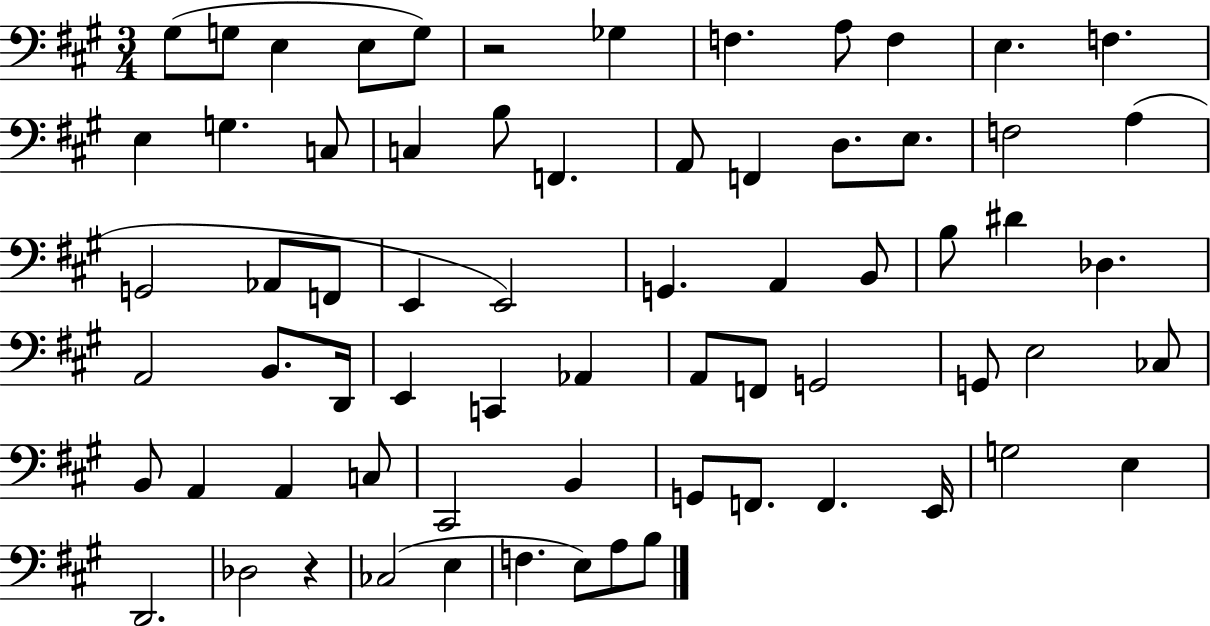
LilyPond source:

{
  \clef bass
  \numericTimeSignature
  \time 3/4
  \key a \major
  gis8( g8 e4 e8 g8) | r2 ges4 | f4. a8 f4 | e4. f4. | \break e4 g4. c8 | c4 b8 f,4. | a,8 f,4 d8. e8. | f2 a4( | \break g,2 aes,8 f,8 | e,4 e,2) | g,4. a,4 b,8 | b8 dis'4 des4. | \break a,2 b,8. d,16 | e,4 c,4 aes,4 | a,8 f,8 g,2 | g,8 e2 ces8 | \break b,8 a,4 a,4 c8 | cis,2 b,4 | g,8 f,8. f,4. e,16 | g2 e4 | \break d,2. | des2 r4 | ces2( e4 | f4. e8) a8 b8 | \break \bar "|."
}